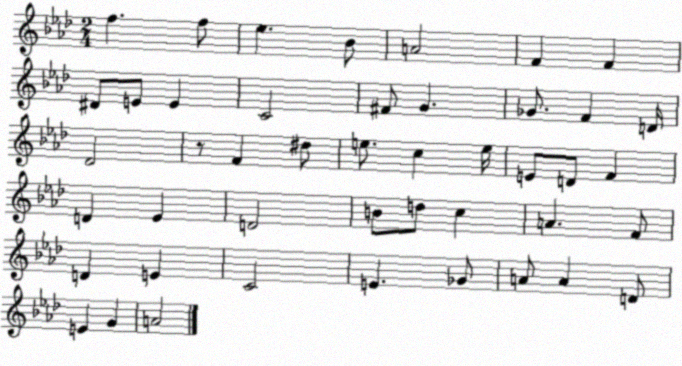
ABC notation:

X:1
T:
M:2/4
L:1/8
K:Ab
f3 f | e3 B | =A4 | F2 F2 |
^D =E =E2 | C4 | ^F G3 | _G3/2 F2 =D/2 |
D4 | z F2 ^d | =e3/2 c2 =e/2 | =E =D F2 |
=D2 E2 | =D4 | =B =d c2 | =A3 F |
=D2 =E2 | C4 | =E3 _G | =A =A2 =D |
=E2 G2 | =A4 |]